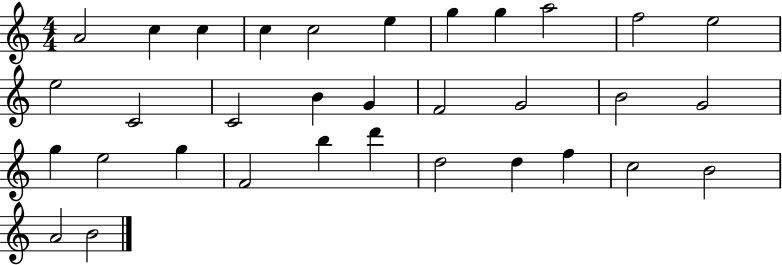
{
  \clef treble
  \numericTimeSignature
  \time 4/4
  \key c \major
  a'2 c''4 c''4 | c''4 c''2 e''4 | g''4 g''4 a''2 | f''2 e''2 | \break e''2 c'2 | c'2 b'4 g'4 | f'2 g'2 | b'2 g'2 | \break g''4 e''2 g''4 | f'2 b''4 d'''4 | d''2 d''4 f''4 | c''2 b'2 | \break a'2 b'2 | \bar "|."
}